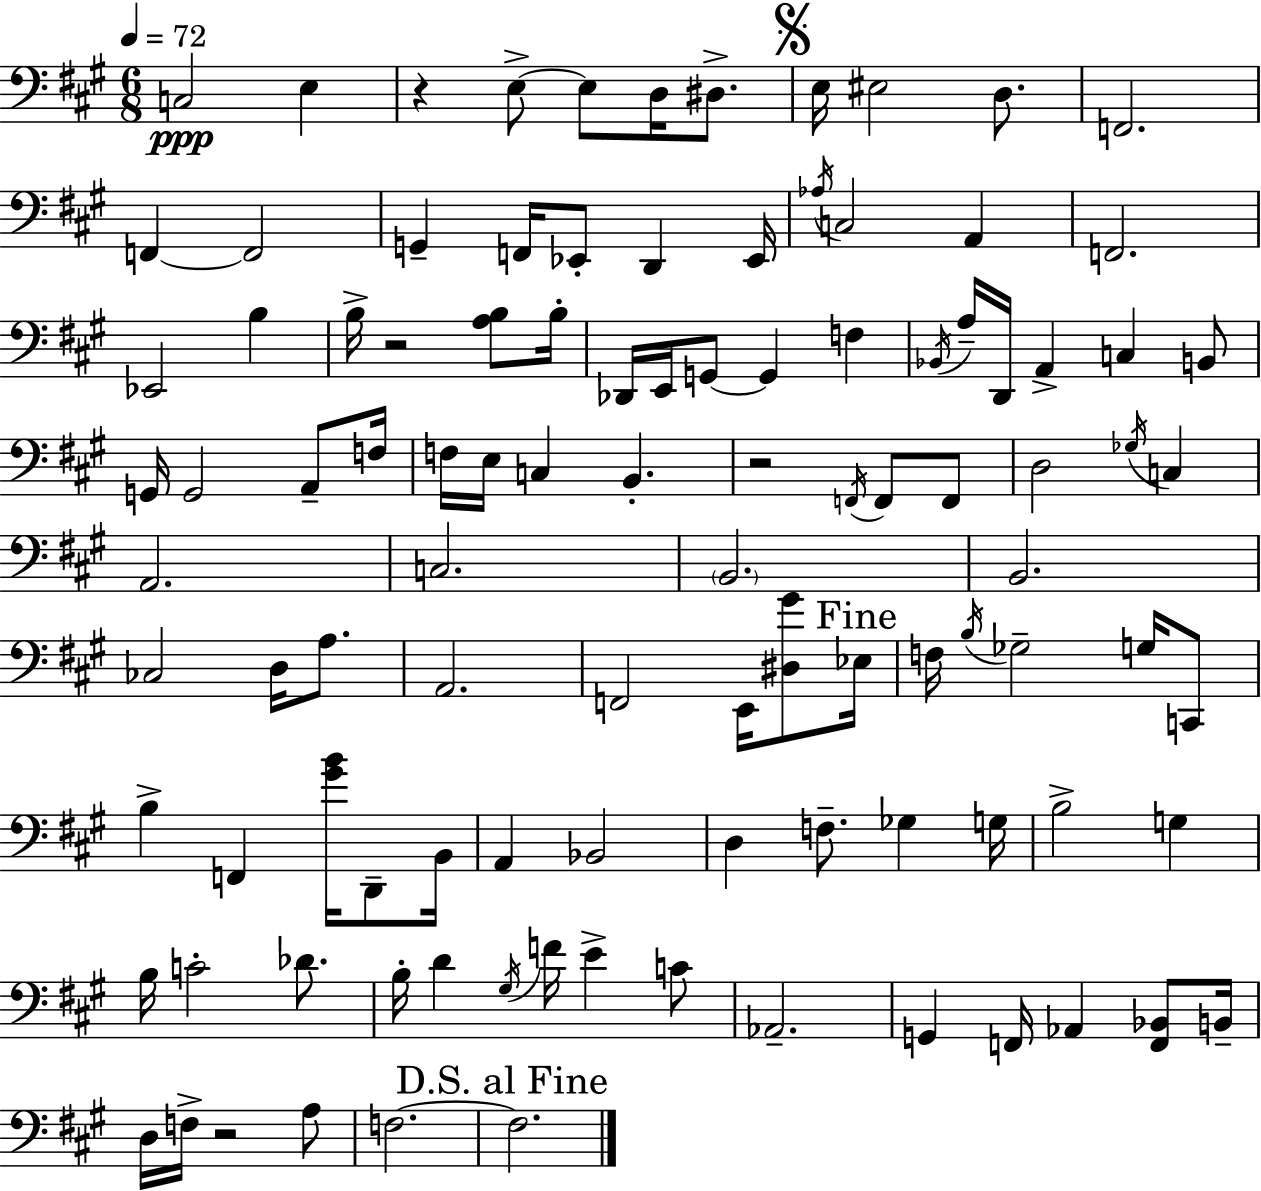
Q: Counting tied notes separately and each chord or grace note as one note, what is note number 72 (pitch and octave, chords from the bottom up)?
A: D2